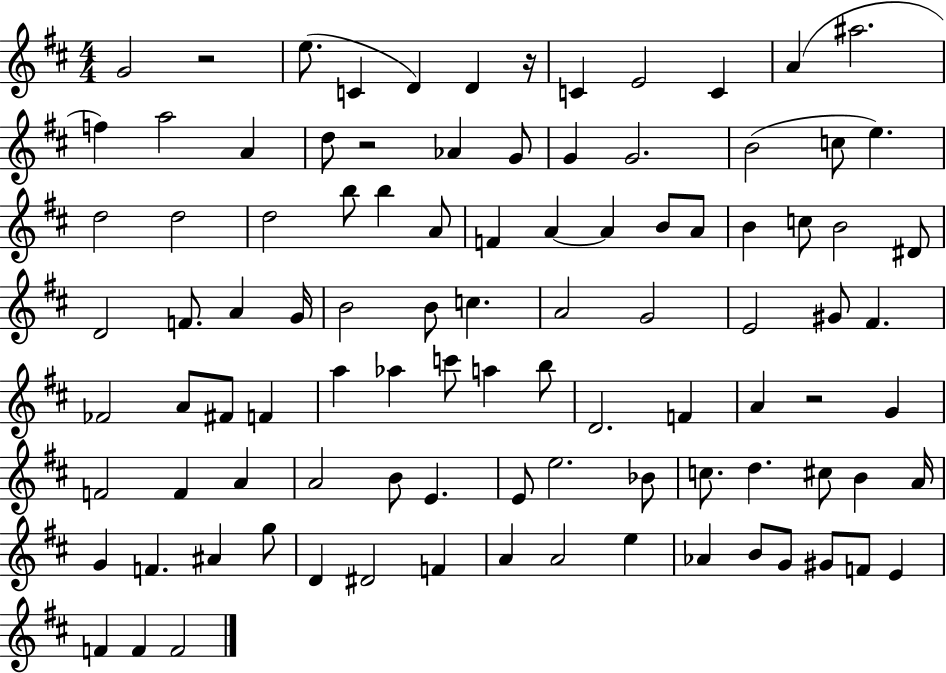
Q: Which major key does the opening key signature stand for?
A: D major